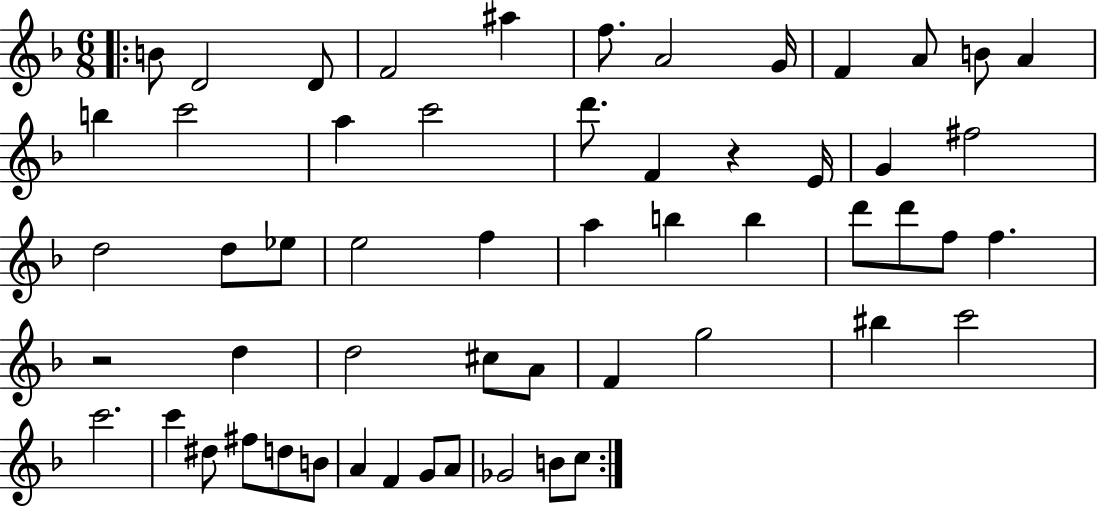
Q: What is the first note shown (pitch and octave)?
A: B4